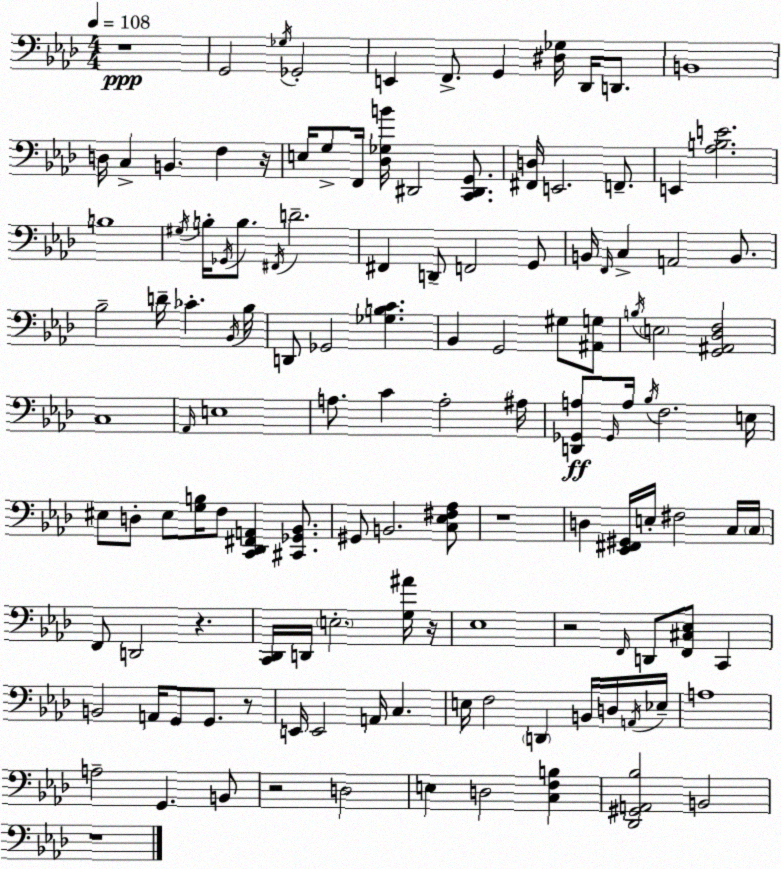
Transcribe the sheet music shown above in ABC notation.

X:1
T:
M:4/4
L:1/8
Q:1/4=108
K:Ab clef=bass
!ppp!z8 | G,,4 {/_G,/2} ._G,,4 | =E,,2 !accent!F,,3/2 G,,2 [^D,_G,]/2 _D,,/2 =D,,3/2 | =B,,8 |
=D,/2 !accent!C,2 =B,,3 F,2 z/2 | =E,/2 !accent!G, F,,/2 [D,_G,=B]/2 ^D,,4 [C,,^D,,=G,,]3/2 | [^F,,=D,]/2 =E,,6 !tenuto!=F,,3/2 | =E,,2 [A,=B,=E]6 |
=B,8 | {/^G,/2} .=B,/2 {/_G,,/2} =B,3/2 {/^F,,/2} !tenuto!=D6 | ^F,,2 !tenuto!=D,, =F,,4 G,, | =B,,/2 {F,,/2} !accent!C,2 =A,,4 =B,,3/2 |
!tenuto!B,4 !tenuto!=D/2 ._C3 {/B,,/2} B,/2 | =D,, _G,,4 [_G,=B,C]3 | B,,2 G,,4 ^G, [^A,,=G,] | {/=B,/2} =E,4 [G,,^A,,D,F,]4 |
C,8 | {A,,/2} =E,8 | =A,3/2 C2 .=A,4 ^A,/2 | !ff![=D,,_G,,=A,] {_G,,/2} =A,/2 {/B,/2} F,6 =E,/2 |
^E, .=D, ^E, [G,=B,]/2 F, [C,,_D,,^F,,=A,,]2 [^C,,_G,,_B,,]3/2 | ^G,, =B,,6 [C,E,^F,A,] | z8 | =D,2 [E,,^F,,^G,,]/2 .=E,/2 ^F,4 C,/2 C,/2 |
F,, =D,,4 z3 | [C,,D,,]/2 =D,,/2 .=E,6 [G,^A]/2 z/2 | E,8 | z4 {F,,/2} =D,, [F,,^C,E,] =C,,2 |
=B,,4 =A,,/2 G,, G,,3/2 z | =E,,/2 =E,,4 =A,,/2 C,3 | =E,/2 F,4 =D,,2 =B,,/2 =D,/2 {/=A,,/2} !tenuto!_E,/2 | =A,8 |
!tenuto!=A,4 G,,3 =B,, | z4 =D,4 | =E,2 =D,4 [C,F,=B,]2 | [D,,^G,,=A,,B,]4 =B,,4 |
z8 |]